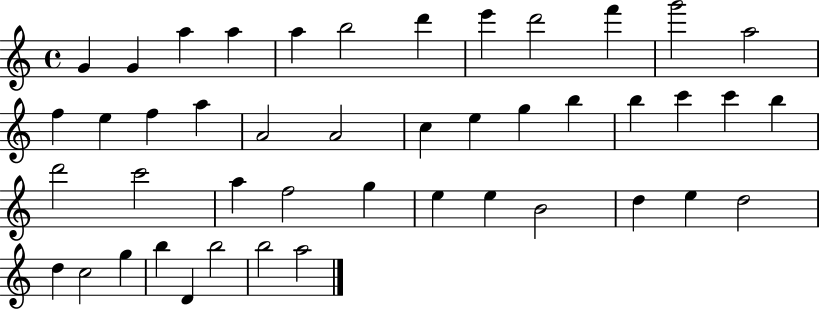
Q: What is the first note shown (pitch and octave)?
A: G4